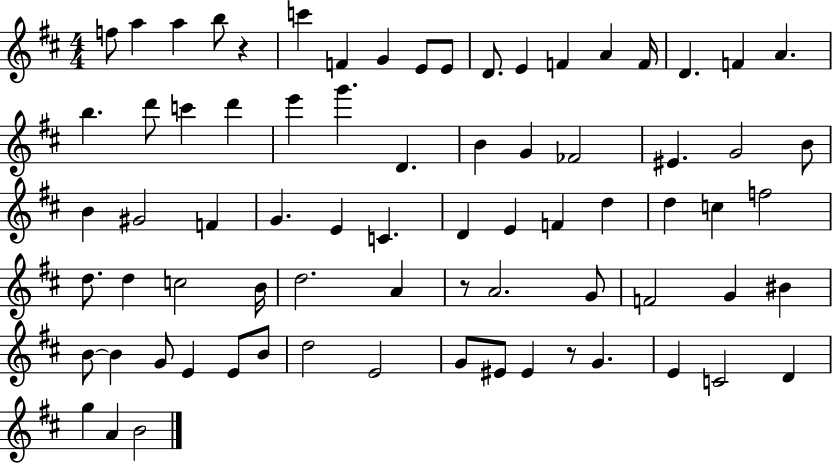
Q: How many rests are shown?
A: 3